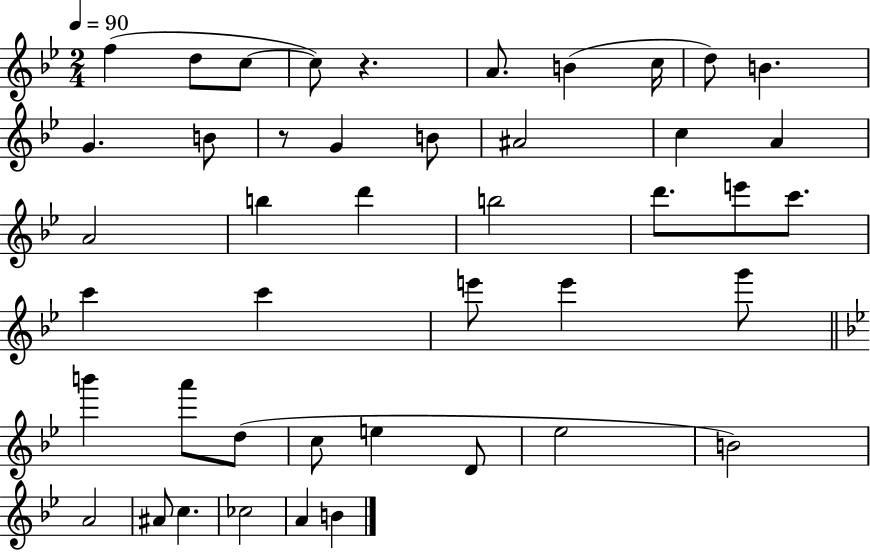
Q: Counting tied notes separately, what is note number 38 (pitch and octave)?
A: A#4